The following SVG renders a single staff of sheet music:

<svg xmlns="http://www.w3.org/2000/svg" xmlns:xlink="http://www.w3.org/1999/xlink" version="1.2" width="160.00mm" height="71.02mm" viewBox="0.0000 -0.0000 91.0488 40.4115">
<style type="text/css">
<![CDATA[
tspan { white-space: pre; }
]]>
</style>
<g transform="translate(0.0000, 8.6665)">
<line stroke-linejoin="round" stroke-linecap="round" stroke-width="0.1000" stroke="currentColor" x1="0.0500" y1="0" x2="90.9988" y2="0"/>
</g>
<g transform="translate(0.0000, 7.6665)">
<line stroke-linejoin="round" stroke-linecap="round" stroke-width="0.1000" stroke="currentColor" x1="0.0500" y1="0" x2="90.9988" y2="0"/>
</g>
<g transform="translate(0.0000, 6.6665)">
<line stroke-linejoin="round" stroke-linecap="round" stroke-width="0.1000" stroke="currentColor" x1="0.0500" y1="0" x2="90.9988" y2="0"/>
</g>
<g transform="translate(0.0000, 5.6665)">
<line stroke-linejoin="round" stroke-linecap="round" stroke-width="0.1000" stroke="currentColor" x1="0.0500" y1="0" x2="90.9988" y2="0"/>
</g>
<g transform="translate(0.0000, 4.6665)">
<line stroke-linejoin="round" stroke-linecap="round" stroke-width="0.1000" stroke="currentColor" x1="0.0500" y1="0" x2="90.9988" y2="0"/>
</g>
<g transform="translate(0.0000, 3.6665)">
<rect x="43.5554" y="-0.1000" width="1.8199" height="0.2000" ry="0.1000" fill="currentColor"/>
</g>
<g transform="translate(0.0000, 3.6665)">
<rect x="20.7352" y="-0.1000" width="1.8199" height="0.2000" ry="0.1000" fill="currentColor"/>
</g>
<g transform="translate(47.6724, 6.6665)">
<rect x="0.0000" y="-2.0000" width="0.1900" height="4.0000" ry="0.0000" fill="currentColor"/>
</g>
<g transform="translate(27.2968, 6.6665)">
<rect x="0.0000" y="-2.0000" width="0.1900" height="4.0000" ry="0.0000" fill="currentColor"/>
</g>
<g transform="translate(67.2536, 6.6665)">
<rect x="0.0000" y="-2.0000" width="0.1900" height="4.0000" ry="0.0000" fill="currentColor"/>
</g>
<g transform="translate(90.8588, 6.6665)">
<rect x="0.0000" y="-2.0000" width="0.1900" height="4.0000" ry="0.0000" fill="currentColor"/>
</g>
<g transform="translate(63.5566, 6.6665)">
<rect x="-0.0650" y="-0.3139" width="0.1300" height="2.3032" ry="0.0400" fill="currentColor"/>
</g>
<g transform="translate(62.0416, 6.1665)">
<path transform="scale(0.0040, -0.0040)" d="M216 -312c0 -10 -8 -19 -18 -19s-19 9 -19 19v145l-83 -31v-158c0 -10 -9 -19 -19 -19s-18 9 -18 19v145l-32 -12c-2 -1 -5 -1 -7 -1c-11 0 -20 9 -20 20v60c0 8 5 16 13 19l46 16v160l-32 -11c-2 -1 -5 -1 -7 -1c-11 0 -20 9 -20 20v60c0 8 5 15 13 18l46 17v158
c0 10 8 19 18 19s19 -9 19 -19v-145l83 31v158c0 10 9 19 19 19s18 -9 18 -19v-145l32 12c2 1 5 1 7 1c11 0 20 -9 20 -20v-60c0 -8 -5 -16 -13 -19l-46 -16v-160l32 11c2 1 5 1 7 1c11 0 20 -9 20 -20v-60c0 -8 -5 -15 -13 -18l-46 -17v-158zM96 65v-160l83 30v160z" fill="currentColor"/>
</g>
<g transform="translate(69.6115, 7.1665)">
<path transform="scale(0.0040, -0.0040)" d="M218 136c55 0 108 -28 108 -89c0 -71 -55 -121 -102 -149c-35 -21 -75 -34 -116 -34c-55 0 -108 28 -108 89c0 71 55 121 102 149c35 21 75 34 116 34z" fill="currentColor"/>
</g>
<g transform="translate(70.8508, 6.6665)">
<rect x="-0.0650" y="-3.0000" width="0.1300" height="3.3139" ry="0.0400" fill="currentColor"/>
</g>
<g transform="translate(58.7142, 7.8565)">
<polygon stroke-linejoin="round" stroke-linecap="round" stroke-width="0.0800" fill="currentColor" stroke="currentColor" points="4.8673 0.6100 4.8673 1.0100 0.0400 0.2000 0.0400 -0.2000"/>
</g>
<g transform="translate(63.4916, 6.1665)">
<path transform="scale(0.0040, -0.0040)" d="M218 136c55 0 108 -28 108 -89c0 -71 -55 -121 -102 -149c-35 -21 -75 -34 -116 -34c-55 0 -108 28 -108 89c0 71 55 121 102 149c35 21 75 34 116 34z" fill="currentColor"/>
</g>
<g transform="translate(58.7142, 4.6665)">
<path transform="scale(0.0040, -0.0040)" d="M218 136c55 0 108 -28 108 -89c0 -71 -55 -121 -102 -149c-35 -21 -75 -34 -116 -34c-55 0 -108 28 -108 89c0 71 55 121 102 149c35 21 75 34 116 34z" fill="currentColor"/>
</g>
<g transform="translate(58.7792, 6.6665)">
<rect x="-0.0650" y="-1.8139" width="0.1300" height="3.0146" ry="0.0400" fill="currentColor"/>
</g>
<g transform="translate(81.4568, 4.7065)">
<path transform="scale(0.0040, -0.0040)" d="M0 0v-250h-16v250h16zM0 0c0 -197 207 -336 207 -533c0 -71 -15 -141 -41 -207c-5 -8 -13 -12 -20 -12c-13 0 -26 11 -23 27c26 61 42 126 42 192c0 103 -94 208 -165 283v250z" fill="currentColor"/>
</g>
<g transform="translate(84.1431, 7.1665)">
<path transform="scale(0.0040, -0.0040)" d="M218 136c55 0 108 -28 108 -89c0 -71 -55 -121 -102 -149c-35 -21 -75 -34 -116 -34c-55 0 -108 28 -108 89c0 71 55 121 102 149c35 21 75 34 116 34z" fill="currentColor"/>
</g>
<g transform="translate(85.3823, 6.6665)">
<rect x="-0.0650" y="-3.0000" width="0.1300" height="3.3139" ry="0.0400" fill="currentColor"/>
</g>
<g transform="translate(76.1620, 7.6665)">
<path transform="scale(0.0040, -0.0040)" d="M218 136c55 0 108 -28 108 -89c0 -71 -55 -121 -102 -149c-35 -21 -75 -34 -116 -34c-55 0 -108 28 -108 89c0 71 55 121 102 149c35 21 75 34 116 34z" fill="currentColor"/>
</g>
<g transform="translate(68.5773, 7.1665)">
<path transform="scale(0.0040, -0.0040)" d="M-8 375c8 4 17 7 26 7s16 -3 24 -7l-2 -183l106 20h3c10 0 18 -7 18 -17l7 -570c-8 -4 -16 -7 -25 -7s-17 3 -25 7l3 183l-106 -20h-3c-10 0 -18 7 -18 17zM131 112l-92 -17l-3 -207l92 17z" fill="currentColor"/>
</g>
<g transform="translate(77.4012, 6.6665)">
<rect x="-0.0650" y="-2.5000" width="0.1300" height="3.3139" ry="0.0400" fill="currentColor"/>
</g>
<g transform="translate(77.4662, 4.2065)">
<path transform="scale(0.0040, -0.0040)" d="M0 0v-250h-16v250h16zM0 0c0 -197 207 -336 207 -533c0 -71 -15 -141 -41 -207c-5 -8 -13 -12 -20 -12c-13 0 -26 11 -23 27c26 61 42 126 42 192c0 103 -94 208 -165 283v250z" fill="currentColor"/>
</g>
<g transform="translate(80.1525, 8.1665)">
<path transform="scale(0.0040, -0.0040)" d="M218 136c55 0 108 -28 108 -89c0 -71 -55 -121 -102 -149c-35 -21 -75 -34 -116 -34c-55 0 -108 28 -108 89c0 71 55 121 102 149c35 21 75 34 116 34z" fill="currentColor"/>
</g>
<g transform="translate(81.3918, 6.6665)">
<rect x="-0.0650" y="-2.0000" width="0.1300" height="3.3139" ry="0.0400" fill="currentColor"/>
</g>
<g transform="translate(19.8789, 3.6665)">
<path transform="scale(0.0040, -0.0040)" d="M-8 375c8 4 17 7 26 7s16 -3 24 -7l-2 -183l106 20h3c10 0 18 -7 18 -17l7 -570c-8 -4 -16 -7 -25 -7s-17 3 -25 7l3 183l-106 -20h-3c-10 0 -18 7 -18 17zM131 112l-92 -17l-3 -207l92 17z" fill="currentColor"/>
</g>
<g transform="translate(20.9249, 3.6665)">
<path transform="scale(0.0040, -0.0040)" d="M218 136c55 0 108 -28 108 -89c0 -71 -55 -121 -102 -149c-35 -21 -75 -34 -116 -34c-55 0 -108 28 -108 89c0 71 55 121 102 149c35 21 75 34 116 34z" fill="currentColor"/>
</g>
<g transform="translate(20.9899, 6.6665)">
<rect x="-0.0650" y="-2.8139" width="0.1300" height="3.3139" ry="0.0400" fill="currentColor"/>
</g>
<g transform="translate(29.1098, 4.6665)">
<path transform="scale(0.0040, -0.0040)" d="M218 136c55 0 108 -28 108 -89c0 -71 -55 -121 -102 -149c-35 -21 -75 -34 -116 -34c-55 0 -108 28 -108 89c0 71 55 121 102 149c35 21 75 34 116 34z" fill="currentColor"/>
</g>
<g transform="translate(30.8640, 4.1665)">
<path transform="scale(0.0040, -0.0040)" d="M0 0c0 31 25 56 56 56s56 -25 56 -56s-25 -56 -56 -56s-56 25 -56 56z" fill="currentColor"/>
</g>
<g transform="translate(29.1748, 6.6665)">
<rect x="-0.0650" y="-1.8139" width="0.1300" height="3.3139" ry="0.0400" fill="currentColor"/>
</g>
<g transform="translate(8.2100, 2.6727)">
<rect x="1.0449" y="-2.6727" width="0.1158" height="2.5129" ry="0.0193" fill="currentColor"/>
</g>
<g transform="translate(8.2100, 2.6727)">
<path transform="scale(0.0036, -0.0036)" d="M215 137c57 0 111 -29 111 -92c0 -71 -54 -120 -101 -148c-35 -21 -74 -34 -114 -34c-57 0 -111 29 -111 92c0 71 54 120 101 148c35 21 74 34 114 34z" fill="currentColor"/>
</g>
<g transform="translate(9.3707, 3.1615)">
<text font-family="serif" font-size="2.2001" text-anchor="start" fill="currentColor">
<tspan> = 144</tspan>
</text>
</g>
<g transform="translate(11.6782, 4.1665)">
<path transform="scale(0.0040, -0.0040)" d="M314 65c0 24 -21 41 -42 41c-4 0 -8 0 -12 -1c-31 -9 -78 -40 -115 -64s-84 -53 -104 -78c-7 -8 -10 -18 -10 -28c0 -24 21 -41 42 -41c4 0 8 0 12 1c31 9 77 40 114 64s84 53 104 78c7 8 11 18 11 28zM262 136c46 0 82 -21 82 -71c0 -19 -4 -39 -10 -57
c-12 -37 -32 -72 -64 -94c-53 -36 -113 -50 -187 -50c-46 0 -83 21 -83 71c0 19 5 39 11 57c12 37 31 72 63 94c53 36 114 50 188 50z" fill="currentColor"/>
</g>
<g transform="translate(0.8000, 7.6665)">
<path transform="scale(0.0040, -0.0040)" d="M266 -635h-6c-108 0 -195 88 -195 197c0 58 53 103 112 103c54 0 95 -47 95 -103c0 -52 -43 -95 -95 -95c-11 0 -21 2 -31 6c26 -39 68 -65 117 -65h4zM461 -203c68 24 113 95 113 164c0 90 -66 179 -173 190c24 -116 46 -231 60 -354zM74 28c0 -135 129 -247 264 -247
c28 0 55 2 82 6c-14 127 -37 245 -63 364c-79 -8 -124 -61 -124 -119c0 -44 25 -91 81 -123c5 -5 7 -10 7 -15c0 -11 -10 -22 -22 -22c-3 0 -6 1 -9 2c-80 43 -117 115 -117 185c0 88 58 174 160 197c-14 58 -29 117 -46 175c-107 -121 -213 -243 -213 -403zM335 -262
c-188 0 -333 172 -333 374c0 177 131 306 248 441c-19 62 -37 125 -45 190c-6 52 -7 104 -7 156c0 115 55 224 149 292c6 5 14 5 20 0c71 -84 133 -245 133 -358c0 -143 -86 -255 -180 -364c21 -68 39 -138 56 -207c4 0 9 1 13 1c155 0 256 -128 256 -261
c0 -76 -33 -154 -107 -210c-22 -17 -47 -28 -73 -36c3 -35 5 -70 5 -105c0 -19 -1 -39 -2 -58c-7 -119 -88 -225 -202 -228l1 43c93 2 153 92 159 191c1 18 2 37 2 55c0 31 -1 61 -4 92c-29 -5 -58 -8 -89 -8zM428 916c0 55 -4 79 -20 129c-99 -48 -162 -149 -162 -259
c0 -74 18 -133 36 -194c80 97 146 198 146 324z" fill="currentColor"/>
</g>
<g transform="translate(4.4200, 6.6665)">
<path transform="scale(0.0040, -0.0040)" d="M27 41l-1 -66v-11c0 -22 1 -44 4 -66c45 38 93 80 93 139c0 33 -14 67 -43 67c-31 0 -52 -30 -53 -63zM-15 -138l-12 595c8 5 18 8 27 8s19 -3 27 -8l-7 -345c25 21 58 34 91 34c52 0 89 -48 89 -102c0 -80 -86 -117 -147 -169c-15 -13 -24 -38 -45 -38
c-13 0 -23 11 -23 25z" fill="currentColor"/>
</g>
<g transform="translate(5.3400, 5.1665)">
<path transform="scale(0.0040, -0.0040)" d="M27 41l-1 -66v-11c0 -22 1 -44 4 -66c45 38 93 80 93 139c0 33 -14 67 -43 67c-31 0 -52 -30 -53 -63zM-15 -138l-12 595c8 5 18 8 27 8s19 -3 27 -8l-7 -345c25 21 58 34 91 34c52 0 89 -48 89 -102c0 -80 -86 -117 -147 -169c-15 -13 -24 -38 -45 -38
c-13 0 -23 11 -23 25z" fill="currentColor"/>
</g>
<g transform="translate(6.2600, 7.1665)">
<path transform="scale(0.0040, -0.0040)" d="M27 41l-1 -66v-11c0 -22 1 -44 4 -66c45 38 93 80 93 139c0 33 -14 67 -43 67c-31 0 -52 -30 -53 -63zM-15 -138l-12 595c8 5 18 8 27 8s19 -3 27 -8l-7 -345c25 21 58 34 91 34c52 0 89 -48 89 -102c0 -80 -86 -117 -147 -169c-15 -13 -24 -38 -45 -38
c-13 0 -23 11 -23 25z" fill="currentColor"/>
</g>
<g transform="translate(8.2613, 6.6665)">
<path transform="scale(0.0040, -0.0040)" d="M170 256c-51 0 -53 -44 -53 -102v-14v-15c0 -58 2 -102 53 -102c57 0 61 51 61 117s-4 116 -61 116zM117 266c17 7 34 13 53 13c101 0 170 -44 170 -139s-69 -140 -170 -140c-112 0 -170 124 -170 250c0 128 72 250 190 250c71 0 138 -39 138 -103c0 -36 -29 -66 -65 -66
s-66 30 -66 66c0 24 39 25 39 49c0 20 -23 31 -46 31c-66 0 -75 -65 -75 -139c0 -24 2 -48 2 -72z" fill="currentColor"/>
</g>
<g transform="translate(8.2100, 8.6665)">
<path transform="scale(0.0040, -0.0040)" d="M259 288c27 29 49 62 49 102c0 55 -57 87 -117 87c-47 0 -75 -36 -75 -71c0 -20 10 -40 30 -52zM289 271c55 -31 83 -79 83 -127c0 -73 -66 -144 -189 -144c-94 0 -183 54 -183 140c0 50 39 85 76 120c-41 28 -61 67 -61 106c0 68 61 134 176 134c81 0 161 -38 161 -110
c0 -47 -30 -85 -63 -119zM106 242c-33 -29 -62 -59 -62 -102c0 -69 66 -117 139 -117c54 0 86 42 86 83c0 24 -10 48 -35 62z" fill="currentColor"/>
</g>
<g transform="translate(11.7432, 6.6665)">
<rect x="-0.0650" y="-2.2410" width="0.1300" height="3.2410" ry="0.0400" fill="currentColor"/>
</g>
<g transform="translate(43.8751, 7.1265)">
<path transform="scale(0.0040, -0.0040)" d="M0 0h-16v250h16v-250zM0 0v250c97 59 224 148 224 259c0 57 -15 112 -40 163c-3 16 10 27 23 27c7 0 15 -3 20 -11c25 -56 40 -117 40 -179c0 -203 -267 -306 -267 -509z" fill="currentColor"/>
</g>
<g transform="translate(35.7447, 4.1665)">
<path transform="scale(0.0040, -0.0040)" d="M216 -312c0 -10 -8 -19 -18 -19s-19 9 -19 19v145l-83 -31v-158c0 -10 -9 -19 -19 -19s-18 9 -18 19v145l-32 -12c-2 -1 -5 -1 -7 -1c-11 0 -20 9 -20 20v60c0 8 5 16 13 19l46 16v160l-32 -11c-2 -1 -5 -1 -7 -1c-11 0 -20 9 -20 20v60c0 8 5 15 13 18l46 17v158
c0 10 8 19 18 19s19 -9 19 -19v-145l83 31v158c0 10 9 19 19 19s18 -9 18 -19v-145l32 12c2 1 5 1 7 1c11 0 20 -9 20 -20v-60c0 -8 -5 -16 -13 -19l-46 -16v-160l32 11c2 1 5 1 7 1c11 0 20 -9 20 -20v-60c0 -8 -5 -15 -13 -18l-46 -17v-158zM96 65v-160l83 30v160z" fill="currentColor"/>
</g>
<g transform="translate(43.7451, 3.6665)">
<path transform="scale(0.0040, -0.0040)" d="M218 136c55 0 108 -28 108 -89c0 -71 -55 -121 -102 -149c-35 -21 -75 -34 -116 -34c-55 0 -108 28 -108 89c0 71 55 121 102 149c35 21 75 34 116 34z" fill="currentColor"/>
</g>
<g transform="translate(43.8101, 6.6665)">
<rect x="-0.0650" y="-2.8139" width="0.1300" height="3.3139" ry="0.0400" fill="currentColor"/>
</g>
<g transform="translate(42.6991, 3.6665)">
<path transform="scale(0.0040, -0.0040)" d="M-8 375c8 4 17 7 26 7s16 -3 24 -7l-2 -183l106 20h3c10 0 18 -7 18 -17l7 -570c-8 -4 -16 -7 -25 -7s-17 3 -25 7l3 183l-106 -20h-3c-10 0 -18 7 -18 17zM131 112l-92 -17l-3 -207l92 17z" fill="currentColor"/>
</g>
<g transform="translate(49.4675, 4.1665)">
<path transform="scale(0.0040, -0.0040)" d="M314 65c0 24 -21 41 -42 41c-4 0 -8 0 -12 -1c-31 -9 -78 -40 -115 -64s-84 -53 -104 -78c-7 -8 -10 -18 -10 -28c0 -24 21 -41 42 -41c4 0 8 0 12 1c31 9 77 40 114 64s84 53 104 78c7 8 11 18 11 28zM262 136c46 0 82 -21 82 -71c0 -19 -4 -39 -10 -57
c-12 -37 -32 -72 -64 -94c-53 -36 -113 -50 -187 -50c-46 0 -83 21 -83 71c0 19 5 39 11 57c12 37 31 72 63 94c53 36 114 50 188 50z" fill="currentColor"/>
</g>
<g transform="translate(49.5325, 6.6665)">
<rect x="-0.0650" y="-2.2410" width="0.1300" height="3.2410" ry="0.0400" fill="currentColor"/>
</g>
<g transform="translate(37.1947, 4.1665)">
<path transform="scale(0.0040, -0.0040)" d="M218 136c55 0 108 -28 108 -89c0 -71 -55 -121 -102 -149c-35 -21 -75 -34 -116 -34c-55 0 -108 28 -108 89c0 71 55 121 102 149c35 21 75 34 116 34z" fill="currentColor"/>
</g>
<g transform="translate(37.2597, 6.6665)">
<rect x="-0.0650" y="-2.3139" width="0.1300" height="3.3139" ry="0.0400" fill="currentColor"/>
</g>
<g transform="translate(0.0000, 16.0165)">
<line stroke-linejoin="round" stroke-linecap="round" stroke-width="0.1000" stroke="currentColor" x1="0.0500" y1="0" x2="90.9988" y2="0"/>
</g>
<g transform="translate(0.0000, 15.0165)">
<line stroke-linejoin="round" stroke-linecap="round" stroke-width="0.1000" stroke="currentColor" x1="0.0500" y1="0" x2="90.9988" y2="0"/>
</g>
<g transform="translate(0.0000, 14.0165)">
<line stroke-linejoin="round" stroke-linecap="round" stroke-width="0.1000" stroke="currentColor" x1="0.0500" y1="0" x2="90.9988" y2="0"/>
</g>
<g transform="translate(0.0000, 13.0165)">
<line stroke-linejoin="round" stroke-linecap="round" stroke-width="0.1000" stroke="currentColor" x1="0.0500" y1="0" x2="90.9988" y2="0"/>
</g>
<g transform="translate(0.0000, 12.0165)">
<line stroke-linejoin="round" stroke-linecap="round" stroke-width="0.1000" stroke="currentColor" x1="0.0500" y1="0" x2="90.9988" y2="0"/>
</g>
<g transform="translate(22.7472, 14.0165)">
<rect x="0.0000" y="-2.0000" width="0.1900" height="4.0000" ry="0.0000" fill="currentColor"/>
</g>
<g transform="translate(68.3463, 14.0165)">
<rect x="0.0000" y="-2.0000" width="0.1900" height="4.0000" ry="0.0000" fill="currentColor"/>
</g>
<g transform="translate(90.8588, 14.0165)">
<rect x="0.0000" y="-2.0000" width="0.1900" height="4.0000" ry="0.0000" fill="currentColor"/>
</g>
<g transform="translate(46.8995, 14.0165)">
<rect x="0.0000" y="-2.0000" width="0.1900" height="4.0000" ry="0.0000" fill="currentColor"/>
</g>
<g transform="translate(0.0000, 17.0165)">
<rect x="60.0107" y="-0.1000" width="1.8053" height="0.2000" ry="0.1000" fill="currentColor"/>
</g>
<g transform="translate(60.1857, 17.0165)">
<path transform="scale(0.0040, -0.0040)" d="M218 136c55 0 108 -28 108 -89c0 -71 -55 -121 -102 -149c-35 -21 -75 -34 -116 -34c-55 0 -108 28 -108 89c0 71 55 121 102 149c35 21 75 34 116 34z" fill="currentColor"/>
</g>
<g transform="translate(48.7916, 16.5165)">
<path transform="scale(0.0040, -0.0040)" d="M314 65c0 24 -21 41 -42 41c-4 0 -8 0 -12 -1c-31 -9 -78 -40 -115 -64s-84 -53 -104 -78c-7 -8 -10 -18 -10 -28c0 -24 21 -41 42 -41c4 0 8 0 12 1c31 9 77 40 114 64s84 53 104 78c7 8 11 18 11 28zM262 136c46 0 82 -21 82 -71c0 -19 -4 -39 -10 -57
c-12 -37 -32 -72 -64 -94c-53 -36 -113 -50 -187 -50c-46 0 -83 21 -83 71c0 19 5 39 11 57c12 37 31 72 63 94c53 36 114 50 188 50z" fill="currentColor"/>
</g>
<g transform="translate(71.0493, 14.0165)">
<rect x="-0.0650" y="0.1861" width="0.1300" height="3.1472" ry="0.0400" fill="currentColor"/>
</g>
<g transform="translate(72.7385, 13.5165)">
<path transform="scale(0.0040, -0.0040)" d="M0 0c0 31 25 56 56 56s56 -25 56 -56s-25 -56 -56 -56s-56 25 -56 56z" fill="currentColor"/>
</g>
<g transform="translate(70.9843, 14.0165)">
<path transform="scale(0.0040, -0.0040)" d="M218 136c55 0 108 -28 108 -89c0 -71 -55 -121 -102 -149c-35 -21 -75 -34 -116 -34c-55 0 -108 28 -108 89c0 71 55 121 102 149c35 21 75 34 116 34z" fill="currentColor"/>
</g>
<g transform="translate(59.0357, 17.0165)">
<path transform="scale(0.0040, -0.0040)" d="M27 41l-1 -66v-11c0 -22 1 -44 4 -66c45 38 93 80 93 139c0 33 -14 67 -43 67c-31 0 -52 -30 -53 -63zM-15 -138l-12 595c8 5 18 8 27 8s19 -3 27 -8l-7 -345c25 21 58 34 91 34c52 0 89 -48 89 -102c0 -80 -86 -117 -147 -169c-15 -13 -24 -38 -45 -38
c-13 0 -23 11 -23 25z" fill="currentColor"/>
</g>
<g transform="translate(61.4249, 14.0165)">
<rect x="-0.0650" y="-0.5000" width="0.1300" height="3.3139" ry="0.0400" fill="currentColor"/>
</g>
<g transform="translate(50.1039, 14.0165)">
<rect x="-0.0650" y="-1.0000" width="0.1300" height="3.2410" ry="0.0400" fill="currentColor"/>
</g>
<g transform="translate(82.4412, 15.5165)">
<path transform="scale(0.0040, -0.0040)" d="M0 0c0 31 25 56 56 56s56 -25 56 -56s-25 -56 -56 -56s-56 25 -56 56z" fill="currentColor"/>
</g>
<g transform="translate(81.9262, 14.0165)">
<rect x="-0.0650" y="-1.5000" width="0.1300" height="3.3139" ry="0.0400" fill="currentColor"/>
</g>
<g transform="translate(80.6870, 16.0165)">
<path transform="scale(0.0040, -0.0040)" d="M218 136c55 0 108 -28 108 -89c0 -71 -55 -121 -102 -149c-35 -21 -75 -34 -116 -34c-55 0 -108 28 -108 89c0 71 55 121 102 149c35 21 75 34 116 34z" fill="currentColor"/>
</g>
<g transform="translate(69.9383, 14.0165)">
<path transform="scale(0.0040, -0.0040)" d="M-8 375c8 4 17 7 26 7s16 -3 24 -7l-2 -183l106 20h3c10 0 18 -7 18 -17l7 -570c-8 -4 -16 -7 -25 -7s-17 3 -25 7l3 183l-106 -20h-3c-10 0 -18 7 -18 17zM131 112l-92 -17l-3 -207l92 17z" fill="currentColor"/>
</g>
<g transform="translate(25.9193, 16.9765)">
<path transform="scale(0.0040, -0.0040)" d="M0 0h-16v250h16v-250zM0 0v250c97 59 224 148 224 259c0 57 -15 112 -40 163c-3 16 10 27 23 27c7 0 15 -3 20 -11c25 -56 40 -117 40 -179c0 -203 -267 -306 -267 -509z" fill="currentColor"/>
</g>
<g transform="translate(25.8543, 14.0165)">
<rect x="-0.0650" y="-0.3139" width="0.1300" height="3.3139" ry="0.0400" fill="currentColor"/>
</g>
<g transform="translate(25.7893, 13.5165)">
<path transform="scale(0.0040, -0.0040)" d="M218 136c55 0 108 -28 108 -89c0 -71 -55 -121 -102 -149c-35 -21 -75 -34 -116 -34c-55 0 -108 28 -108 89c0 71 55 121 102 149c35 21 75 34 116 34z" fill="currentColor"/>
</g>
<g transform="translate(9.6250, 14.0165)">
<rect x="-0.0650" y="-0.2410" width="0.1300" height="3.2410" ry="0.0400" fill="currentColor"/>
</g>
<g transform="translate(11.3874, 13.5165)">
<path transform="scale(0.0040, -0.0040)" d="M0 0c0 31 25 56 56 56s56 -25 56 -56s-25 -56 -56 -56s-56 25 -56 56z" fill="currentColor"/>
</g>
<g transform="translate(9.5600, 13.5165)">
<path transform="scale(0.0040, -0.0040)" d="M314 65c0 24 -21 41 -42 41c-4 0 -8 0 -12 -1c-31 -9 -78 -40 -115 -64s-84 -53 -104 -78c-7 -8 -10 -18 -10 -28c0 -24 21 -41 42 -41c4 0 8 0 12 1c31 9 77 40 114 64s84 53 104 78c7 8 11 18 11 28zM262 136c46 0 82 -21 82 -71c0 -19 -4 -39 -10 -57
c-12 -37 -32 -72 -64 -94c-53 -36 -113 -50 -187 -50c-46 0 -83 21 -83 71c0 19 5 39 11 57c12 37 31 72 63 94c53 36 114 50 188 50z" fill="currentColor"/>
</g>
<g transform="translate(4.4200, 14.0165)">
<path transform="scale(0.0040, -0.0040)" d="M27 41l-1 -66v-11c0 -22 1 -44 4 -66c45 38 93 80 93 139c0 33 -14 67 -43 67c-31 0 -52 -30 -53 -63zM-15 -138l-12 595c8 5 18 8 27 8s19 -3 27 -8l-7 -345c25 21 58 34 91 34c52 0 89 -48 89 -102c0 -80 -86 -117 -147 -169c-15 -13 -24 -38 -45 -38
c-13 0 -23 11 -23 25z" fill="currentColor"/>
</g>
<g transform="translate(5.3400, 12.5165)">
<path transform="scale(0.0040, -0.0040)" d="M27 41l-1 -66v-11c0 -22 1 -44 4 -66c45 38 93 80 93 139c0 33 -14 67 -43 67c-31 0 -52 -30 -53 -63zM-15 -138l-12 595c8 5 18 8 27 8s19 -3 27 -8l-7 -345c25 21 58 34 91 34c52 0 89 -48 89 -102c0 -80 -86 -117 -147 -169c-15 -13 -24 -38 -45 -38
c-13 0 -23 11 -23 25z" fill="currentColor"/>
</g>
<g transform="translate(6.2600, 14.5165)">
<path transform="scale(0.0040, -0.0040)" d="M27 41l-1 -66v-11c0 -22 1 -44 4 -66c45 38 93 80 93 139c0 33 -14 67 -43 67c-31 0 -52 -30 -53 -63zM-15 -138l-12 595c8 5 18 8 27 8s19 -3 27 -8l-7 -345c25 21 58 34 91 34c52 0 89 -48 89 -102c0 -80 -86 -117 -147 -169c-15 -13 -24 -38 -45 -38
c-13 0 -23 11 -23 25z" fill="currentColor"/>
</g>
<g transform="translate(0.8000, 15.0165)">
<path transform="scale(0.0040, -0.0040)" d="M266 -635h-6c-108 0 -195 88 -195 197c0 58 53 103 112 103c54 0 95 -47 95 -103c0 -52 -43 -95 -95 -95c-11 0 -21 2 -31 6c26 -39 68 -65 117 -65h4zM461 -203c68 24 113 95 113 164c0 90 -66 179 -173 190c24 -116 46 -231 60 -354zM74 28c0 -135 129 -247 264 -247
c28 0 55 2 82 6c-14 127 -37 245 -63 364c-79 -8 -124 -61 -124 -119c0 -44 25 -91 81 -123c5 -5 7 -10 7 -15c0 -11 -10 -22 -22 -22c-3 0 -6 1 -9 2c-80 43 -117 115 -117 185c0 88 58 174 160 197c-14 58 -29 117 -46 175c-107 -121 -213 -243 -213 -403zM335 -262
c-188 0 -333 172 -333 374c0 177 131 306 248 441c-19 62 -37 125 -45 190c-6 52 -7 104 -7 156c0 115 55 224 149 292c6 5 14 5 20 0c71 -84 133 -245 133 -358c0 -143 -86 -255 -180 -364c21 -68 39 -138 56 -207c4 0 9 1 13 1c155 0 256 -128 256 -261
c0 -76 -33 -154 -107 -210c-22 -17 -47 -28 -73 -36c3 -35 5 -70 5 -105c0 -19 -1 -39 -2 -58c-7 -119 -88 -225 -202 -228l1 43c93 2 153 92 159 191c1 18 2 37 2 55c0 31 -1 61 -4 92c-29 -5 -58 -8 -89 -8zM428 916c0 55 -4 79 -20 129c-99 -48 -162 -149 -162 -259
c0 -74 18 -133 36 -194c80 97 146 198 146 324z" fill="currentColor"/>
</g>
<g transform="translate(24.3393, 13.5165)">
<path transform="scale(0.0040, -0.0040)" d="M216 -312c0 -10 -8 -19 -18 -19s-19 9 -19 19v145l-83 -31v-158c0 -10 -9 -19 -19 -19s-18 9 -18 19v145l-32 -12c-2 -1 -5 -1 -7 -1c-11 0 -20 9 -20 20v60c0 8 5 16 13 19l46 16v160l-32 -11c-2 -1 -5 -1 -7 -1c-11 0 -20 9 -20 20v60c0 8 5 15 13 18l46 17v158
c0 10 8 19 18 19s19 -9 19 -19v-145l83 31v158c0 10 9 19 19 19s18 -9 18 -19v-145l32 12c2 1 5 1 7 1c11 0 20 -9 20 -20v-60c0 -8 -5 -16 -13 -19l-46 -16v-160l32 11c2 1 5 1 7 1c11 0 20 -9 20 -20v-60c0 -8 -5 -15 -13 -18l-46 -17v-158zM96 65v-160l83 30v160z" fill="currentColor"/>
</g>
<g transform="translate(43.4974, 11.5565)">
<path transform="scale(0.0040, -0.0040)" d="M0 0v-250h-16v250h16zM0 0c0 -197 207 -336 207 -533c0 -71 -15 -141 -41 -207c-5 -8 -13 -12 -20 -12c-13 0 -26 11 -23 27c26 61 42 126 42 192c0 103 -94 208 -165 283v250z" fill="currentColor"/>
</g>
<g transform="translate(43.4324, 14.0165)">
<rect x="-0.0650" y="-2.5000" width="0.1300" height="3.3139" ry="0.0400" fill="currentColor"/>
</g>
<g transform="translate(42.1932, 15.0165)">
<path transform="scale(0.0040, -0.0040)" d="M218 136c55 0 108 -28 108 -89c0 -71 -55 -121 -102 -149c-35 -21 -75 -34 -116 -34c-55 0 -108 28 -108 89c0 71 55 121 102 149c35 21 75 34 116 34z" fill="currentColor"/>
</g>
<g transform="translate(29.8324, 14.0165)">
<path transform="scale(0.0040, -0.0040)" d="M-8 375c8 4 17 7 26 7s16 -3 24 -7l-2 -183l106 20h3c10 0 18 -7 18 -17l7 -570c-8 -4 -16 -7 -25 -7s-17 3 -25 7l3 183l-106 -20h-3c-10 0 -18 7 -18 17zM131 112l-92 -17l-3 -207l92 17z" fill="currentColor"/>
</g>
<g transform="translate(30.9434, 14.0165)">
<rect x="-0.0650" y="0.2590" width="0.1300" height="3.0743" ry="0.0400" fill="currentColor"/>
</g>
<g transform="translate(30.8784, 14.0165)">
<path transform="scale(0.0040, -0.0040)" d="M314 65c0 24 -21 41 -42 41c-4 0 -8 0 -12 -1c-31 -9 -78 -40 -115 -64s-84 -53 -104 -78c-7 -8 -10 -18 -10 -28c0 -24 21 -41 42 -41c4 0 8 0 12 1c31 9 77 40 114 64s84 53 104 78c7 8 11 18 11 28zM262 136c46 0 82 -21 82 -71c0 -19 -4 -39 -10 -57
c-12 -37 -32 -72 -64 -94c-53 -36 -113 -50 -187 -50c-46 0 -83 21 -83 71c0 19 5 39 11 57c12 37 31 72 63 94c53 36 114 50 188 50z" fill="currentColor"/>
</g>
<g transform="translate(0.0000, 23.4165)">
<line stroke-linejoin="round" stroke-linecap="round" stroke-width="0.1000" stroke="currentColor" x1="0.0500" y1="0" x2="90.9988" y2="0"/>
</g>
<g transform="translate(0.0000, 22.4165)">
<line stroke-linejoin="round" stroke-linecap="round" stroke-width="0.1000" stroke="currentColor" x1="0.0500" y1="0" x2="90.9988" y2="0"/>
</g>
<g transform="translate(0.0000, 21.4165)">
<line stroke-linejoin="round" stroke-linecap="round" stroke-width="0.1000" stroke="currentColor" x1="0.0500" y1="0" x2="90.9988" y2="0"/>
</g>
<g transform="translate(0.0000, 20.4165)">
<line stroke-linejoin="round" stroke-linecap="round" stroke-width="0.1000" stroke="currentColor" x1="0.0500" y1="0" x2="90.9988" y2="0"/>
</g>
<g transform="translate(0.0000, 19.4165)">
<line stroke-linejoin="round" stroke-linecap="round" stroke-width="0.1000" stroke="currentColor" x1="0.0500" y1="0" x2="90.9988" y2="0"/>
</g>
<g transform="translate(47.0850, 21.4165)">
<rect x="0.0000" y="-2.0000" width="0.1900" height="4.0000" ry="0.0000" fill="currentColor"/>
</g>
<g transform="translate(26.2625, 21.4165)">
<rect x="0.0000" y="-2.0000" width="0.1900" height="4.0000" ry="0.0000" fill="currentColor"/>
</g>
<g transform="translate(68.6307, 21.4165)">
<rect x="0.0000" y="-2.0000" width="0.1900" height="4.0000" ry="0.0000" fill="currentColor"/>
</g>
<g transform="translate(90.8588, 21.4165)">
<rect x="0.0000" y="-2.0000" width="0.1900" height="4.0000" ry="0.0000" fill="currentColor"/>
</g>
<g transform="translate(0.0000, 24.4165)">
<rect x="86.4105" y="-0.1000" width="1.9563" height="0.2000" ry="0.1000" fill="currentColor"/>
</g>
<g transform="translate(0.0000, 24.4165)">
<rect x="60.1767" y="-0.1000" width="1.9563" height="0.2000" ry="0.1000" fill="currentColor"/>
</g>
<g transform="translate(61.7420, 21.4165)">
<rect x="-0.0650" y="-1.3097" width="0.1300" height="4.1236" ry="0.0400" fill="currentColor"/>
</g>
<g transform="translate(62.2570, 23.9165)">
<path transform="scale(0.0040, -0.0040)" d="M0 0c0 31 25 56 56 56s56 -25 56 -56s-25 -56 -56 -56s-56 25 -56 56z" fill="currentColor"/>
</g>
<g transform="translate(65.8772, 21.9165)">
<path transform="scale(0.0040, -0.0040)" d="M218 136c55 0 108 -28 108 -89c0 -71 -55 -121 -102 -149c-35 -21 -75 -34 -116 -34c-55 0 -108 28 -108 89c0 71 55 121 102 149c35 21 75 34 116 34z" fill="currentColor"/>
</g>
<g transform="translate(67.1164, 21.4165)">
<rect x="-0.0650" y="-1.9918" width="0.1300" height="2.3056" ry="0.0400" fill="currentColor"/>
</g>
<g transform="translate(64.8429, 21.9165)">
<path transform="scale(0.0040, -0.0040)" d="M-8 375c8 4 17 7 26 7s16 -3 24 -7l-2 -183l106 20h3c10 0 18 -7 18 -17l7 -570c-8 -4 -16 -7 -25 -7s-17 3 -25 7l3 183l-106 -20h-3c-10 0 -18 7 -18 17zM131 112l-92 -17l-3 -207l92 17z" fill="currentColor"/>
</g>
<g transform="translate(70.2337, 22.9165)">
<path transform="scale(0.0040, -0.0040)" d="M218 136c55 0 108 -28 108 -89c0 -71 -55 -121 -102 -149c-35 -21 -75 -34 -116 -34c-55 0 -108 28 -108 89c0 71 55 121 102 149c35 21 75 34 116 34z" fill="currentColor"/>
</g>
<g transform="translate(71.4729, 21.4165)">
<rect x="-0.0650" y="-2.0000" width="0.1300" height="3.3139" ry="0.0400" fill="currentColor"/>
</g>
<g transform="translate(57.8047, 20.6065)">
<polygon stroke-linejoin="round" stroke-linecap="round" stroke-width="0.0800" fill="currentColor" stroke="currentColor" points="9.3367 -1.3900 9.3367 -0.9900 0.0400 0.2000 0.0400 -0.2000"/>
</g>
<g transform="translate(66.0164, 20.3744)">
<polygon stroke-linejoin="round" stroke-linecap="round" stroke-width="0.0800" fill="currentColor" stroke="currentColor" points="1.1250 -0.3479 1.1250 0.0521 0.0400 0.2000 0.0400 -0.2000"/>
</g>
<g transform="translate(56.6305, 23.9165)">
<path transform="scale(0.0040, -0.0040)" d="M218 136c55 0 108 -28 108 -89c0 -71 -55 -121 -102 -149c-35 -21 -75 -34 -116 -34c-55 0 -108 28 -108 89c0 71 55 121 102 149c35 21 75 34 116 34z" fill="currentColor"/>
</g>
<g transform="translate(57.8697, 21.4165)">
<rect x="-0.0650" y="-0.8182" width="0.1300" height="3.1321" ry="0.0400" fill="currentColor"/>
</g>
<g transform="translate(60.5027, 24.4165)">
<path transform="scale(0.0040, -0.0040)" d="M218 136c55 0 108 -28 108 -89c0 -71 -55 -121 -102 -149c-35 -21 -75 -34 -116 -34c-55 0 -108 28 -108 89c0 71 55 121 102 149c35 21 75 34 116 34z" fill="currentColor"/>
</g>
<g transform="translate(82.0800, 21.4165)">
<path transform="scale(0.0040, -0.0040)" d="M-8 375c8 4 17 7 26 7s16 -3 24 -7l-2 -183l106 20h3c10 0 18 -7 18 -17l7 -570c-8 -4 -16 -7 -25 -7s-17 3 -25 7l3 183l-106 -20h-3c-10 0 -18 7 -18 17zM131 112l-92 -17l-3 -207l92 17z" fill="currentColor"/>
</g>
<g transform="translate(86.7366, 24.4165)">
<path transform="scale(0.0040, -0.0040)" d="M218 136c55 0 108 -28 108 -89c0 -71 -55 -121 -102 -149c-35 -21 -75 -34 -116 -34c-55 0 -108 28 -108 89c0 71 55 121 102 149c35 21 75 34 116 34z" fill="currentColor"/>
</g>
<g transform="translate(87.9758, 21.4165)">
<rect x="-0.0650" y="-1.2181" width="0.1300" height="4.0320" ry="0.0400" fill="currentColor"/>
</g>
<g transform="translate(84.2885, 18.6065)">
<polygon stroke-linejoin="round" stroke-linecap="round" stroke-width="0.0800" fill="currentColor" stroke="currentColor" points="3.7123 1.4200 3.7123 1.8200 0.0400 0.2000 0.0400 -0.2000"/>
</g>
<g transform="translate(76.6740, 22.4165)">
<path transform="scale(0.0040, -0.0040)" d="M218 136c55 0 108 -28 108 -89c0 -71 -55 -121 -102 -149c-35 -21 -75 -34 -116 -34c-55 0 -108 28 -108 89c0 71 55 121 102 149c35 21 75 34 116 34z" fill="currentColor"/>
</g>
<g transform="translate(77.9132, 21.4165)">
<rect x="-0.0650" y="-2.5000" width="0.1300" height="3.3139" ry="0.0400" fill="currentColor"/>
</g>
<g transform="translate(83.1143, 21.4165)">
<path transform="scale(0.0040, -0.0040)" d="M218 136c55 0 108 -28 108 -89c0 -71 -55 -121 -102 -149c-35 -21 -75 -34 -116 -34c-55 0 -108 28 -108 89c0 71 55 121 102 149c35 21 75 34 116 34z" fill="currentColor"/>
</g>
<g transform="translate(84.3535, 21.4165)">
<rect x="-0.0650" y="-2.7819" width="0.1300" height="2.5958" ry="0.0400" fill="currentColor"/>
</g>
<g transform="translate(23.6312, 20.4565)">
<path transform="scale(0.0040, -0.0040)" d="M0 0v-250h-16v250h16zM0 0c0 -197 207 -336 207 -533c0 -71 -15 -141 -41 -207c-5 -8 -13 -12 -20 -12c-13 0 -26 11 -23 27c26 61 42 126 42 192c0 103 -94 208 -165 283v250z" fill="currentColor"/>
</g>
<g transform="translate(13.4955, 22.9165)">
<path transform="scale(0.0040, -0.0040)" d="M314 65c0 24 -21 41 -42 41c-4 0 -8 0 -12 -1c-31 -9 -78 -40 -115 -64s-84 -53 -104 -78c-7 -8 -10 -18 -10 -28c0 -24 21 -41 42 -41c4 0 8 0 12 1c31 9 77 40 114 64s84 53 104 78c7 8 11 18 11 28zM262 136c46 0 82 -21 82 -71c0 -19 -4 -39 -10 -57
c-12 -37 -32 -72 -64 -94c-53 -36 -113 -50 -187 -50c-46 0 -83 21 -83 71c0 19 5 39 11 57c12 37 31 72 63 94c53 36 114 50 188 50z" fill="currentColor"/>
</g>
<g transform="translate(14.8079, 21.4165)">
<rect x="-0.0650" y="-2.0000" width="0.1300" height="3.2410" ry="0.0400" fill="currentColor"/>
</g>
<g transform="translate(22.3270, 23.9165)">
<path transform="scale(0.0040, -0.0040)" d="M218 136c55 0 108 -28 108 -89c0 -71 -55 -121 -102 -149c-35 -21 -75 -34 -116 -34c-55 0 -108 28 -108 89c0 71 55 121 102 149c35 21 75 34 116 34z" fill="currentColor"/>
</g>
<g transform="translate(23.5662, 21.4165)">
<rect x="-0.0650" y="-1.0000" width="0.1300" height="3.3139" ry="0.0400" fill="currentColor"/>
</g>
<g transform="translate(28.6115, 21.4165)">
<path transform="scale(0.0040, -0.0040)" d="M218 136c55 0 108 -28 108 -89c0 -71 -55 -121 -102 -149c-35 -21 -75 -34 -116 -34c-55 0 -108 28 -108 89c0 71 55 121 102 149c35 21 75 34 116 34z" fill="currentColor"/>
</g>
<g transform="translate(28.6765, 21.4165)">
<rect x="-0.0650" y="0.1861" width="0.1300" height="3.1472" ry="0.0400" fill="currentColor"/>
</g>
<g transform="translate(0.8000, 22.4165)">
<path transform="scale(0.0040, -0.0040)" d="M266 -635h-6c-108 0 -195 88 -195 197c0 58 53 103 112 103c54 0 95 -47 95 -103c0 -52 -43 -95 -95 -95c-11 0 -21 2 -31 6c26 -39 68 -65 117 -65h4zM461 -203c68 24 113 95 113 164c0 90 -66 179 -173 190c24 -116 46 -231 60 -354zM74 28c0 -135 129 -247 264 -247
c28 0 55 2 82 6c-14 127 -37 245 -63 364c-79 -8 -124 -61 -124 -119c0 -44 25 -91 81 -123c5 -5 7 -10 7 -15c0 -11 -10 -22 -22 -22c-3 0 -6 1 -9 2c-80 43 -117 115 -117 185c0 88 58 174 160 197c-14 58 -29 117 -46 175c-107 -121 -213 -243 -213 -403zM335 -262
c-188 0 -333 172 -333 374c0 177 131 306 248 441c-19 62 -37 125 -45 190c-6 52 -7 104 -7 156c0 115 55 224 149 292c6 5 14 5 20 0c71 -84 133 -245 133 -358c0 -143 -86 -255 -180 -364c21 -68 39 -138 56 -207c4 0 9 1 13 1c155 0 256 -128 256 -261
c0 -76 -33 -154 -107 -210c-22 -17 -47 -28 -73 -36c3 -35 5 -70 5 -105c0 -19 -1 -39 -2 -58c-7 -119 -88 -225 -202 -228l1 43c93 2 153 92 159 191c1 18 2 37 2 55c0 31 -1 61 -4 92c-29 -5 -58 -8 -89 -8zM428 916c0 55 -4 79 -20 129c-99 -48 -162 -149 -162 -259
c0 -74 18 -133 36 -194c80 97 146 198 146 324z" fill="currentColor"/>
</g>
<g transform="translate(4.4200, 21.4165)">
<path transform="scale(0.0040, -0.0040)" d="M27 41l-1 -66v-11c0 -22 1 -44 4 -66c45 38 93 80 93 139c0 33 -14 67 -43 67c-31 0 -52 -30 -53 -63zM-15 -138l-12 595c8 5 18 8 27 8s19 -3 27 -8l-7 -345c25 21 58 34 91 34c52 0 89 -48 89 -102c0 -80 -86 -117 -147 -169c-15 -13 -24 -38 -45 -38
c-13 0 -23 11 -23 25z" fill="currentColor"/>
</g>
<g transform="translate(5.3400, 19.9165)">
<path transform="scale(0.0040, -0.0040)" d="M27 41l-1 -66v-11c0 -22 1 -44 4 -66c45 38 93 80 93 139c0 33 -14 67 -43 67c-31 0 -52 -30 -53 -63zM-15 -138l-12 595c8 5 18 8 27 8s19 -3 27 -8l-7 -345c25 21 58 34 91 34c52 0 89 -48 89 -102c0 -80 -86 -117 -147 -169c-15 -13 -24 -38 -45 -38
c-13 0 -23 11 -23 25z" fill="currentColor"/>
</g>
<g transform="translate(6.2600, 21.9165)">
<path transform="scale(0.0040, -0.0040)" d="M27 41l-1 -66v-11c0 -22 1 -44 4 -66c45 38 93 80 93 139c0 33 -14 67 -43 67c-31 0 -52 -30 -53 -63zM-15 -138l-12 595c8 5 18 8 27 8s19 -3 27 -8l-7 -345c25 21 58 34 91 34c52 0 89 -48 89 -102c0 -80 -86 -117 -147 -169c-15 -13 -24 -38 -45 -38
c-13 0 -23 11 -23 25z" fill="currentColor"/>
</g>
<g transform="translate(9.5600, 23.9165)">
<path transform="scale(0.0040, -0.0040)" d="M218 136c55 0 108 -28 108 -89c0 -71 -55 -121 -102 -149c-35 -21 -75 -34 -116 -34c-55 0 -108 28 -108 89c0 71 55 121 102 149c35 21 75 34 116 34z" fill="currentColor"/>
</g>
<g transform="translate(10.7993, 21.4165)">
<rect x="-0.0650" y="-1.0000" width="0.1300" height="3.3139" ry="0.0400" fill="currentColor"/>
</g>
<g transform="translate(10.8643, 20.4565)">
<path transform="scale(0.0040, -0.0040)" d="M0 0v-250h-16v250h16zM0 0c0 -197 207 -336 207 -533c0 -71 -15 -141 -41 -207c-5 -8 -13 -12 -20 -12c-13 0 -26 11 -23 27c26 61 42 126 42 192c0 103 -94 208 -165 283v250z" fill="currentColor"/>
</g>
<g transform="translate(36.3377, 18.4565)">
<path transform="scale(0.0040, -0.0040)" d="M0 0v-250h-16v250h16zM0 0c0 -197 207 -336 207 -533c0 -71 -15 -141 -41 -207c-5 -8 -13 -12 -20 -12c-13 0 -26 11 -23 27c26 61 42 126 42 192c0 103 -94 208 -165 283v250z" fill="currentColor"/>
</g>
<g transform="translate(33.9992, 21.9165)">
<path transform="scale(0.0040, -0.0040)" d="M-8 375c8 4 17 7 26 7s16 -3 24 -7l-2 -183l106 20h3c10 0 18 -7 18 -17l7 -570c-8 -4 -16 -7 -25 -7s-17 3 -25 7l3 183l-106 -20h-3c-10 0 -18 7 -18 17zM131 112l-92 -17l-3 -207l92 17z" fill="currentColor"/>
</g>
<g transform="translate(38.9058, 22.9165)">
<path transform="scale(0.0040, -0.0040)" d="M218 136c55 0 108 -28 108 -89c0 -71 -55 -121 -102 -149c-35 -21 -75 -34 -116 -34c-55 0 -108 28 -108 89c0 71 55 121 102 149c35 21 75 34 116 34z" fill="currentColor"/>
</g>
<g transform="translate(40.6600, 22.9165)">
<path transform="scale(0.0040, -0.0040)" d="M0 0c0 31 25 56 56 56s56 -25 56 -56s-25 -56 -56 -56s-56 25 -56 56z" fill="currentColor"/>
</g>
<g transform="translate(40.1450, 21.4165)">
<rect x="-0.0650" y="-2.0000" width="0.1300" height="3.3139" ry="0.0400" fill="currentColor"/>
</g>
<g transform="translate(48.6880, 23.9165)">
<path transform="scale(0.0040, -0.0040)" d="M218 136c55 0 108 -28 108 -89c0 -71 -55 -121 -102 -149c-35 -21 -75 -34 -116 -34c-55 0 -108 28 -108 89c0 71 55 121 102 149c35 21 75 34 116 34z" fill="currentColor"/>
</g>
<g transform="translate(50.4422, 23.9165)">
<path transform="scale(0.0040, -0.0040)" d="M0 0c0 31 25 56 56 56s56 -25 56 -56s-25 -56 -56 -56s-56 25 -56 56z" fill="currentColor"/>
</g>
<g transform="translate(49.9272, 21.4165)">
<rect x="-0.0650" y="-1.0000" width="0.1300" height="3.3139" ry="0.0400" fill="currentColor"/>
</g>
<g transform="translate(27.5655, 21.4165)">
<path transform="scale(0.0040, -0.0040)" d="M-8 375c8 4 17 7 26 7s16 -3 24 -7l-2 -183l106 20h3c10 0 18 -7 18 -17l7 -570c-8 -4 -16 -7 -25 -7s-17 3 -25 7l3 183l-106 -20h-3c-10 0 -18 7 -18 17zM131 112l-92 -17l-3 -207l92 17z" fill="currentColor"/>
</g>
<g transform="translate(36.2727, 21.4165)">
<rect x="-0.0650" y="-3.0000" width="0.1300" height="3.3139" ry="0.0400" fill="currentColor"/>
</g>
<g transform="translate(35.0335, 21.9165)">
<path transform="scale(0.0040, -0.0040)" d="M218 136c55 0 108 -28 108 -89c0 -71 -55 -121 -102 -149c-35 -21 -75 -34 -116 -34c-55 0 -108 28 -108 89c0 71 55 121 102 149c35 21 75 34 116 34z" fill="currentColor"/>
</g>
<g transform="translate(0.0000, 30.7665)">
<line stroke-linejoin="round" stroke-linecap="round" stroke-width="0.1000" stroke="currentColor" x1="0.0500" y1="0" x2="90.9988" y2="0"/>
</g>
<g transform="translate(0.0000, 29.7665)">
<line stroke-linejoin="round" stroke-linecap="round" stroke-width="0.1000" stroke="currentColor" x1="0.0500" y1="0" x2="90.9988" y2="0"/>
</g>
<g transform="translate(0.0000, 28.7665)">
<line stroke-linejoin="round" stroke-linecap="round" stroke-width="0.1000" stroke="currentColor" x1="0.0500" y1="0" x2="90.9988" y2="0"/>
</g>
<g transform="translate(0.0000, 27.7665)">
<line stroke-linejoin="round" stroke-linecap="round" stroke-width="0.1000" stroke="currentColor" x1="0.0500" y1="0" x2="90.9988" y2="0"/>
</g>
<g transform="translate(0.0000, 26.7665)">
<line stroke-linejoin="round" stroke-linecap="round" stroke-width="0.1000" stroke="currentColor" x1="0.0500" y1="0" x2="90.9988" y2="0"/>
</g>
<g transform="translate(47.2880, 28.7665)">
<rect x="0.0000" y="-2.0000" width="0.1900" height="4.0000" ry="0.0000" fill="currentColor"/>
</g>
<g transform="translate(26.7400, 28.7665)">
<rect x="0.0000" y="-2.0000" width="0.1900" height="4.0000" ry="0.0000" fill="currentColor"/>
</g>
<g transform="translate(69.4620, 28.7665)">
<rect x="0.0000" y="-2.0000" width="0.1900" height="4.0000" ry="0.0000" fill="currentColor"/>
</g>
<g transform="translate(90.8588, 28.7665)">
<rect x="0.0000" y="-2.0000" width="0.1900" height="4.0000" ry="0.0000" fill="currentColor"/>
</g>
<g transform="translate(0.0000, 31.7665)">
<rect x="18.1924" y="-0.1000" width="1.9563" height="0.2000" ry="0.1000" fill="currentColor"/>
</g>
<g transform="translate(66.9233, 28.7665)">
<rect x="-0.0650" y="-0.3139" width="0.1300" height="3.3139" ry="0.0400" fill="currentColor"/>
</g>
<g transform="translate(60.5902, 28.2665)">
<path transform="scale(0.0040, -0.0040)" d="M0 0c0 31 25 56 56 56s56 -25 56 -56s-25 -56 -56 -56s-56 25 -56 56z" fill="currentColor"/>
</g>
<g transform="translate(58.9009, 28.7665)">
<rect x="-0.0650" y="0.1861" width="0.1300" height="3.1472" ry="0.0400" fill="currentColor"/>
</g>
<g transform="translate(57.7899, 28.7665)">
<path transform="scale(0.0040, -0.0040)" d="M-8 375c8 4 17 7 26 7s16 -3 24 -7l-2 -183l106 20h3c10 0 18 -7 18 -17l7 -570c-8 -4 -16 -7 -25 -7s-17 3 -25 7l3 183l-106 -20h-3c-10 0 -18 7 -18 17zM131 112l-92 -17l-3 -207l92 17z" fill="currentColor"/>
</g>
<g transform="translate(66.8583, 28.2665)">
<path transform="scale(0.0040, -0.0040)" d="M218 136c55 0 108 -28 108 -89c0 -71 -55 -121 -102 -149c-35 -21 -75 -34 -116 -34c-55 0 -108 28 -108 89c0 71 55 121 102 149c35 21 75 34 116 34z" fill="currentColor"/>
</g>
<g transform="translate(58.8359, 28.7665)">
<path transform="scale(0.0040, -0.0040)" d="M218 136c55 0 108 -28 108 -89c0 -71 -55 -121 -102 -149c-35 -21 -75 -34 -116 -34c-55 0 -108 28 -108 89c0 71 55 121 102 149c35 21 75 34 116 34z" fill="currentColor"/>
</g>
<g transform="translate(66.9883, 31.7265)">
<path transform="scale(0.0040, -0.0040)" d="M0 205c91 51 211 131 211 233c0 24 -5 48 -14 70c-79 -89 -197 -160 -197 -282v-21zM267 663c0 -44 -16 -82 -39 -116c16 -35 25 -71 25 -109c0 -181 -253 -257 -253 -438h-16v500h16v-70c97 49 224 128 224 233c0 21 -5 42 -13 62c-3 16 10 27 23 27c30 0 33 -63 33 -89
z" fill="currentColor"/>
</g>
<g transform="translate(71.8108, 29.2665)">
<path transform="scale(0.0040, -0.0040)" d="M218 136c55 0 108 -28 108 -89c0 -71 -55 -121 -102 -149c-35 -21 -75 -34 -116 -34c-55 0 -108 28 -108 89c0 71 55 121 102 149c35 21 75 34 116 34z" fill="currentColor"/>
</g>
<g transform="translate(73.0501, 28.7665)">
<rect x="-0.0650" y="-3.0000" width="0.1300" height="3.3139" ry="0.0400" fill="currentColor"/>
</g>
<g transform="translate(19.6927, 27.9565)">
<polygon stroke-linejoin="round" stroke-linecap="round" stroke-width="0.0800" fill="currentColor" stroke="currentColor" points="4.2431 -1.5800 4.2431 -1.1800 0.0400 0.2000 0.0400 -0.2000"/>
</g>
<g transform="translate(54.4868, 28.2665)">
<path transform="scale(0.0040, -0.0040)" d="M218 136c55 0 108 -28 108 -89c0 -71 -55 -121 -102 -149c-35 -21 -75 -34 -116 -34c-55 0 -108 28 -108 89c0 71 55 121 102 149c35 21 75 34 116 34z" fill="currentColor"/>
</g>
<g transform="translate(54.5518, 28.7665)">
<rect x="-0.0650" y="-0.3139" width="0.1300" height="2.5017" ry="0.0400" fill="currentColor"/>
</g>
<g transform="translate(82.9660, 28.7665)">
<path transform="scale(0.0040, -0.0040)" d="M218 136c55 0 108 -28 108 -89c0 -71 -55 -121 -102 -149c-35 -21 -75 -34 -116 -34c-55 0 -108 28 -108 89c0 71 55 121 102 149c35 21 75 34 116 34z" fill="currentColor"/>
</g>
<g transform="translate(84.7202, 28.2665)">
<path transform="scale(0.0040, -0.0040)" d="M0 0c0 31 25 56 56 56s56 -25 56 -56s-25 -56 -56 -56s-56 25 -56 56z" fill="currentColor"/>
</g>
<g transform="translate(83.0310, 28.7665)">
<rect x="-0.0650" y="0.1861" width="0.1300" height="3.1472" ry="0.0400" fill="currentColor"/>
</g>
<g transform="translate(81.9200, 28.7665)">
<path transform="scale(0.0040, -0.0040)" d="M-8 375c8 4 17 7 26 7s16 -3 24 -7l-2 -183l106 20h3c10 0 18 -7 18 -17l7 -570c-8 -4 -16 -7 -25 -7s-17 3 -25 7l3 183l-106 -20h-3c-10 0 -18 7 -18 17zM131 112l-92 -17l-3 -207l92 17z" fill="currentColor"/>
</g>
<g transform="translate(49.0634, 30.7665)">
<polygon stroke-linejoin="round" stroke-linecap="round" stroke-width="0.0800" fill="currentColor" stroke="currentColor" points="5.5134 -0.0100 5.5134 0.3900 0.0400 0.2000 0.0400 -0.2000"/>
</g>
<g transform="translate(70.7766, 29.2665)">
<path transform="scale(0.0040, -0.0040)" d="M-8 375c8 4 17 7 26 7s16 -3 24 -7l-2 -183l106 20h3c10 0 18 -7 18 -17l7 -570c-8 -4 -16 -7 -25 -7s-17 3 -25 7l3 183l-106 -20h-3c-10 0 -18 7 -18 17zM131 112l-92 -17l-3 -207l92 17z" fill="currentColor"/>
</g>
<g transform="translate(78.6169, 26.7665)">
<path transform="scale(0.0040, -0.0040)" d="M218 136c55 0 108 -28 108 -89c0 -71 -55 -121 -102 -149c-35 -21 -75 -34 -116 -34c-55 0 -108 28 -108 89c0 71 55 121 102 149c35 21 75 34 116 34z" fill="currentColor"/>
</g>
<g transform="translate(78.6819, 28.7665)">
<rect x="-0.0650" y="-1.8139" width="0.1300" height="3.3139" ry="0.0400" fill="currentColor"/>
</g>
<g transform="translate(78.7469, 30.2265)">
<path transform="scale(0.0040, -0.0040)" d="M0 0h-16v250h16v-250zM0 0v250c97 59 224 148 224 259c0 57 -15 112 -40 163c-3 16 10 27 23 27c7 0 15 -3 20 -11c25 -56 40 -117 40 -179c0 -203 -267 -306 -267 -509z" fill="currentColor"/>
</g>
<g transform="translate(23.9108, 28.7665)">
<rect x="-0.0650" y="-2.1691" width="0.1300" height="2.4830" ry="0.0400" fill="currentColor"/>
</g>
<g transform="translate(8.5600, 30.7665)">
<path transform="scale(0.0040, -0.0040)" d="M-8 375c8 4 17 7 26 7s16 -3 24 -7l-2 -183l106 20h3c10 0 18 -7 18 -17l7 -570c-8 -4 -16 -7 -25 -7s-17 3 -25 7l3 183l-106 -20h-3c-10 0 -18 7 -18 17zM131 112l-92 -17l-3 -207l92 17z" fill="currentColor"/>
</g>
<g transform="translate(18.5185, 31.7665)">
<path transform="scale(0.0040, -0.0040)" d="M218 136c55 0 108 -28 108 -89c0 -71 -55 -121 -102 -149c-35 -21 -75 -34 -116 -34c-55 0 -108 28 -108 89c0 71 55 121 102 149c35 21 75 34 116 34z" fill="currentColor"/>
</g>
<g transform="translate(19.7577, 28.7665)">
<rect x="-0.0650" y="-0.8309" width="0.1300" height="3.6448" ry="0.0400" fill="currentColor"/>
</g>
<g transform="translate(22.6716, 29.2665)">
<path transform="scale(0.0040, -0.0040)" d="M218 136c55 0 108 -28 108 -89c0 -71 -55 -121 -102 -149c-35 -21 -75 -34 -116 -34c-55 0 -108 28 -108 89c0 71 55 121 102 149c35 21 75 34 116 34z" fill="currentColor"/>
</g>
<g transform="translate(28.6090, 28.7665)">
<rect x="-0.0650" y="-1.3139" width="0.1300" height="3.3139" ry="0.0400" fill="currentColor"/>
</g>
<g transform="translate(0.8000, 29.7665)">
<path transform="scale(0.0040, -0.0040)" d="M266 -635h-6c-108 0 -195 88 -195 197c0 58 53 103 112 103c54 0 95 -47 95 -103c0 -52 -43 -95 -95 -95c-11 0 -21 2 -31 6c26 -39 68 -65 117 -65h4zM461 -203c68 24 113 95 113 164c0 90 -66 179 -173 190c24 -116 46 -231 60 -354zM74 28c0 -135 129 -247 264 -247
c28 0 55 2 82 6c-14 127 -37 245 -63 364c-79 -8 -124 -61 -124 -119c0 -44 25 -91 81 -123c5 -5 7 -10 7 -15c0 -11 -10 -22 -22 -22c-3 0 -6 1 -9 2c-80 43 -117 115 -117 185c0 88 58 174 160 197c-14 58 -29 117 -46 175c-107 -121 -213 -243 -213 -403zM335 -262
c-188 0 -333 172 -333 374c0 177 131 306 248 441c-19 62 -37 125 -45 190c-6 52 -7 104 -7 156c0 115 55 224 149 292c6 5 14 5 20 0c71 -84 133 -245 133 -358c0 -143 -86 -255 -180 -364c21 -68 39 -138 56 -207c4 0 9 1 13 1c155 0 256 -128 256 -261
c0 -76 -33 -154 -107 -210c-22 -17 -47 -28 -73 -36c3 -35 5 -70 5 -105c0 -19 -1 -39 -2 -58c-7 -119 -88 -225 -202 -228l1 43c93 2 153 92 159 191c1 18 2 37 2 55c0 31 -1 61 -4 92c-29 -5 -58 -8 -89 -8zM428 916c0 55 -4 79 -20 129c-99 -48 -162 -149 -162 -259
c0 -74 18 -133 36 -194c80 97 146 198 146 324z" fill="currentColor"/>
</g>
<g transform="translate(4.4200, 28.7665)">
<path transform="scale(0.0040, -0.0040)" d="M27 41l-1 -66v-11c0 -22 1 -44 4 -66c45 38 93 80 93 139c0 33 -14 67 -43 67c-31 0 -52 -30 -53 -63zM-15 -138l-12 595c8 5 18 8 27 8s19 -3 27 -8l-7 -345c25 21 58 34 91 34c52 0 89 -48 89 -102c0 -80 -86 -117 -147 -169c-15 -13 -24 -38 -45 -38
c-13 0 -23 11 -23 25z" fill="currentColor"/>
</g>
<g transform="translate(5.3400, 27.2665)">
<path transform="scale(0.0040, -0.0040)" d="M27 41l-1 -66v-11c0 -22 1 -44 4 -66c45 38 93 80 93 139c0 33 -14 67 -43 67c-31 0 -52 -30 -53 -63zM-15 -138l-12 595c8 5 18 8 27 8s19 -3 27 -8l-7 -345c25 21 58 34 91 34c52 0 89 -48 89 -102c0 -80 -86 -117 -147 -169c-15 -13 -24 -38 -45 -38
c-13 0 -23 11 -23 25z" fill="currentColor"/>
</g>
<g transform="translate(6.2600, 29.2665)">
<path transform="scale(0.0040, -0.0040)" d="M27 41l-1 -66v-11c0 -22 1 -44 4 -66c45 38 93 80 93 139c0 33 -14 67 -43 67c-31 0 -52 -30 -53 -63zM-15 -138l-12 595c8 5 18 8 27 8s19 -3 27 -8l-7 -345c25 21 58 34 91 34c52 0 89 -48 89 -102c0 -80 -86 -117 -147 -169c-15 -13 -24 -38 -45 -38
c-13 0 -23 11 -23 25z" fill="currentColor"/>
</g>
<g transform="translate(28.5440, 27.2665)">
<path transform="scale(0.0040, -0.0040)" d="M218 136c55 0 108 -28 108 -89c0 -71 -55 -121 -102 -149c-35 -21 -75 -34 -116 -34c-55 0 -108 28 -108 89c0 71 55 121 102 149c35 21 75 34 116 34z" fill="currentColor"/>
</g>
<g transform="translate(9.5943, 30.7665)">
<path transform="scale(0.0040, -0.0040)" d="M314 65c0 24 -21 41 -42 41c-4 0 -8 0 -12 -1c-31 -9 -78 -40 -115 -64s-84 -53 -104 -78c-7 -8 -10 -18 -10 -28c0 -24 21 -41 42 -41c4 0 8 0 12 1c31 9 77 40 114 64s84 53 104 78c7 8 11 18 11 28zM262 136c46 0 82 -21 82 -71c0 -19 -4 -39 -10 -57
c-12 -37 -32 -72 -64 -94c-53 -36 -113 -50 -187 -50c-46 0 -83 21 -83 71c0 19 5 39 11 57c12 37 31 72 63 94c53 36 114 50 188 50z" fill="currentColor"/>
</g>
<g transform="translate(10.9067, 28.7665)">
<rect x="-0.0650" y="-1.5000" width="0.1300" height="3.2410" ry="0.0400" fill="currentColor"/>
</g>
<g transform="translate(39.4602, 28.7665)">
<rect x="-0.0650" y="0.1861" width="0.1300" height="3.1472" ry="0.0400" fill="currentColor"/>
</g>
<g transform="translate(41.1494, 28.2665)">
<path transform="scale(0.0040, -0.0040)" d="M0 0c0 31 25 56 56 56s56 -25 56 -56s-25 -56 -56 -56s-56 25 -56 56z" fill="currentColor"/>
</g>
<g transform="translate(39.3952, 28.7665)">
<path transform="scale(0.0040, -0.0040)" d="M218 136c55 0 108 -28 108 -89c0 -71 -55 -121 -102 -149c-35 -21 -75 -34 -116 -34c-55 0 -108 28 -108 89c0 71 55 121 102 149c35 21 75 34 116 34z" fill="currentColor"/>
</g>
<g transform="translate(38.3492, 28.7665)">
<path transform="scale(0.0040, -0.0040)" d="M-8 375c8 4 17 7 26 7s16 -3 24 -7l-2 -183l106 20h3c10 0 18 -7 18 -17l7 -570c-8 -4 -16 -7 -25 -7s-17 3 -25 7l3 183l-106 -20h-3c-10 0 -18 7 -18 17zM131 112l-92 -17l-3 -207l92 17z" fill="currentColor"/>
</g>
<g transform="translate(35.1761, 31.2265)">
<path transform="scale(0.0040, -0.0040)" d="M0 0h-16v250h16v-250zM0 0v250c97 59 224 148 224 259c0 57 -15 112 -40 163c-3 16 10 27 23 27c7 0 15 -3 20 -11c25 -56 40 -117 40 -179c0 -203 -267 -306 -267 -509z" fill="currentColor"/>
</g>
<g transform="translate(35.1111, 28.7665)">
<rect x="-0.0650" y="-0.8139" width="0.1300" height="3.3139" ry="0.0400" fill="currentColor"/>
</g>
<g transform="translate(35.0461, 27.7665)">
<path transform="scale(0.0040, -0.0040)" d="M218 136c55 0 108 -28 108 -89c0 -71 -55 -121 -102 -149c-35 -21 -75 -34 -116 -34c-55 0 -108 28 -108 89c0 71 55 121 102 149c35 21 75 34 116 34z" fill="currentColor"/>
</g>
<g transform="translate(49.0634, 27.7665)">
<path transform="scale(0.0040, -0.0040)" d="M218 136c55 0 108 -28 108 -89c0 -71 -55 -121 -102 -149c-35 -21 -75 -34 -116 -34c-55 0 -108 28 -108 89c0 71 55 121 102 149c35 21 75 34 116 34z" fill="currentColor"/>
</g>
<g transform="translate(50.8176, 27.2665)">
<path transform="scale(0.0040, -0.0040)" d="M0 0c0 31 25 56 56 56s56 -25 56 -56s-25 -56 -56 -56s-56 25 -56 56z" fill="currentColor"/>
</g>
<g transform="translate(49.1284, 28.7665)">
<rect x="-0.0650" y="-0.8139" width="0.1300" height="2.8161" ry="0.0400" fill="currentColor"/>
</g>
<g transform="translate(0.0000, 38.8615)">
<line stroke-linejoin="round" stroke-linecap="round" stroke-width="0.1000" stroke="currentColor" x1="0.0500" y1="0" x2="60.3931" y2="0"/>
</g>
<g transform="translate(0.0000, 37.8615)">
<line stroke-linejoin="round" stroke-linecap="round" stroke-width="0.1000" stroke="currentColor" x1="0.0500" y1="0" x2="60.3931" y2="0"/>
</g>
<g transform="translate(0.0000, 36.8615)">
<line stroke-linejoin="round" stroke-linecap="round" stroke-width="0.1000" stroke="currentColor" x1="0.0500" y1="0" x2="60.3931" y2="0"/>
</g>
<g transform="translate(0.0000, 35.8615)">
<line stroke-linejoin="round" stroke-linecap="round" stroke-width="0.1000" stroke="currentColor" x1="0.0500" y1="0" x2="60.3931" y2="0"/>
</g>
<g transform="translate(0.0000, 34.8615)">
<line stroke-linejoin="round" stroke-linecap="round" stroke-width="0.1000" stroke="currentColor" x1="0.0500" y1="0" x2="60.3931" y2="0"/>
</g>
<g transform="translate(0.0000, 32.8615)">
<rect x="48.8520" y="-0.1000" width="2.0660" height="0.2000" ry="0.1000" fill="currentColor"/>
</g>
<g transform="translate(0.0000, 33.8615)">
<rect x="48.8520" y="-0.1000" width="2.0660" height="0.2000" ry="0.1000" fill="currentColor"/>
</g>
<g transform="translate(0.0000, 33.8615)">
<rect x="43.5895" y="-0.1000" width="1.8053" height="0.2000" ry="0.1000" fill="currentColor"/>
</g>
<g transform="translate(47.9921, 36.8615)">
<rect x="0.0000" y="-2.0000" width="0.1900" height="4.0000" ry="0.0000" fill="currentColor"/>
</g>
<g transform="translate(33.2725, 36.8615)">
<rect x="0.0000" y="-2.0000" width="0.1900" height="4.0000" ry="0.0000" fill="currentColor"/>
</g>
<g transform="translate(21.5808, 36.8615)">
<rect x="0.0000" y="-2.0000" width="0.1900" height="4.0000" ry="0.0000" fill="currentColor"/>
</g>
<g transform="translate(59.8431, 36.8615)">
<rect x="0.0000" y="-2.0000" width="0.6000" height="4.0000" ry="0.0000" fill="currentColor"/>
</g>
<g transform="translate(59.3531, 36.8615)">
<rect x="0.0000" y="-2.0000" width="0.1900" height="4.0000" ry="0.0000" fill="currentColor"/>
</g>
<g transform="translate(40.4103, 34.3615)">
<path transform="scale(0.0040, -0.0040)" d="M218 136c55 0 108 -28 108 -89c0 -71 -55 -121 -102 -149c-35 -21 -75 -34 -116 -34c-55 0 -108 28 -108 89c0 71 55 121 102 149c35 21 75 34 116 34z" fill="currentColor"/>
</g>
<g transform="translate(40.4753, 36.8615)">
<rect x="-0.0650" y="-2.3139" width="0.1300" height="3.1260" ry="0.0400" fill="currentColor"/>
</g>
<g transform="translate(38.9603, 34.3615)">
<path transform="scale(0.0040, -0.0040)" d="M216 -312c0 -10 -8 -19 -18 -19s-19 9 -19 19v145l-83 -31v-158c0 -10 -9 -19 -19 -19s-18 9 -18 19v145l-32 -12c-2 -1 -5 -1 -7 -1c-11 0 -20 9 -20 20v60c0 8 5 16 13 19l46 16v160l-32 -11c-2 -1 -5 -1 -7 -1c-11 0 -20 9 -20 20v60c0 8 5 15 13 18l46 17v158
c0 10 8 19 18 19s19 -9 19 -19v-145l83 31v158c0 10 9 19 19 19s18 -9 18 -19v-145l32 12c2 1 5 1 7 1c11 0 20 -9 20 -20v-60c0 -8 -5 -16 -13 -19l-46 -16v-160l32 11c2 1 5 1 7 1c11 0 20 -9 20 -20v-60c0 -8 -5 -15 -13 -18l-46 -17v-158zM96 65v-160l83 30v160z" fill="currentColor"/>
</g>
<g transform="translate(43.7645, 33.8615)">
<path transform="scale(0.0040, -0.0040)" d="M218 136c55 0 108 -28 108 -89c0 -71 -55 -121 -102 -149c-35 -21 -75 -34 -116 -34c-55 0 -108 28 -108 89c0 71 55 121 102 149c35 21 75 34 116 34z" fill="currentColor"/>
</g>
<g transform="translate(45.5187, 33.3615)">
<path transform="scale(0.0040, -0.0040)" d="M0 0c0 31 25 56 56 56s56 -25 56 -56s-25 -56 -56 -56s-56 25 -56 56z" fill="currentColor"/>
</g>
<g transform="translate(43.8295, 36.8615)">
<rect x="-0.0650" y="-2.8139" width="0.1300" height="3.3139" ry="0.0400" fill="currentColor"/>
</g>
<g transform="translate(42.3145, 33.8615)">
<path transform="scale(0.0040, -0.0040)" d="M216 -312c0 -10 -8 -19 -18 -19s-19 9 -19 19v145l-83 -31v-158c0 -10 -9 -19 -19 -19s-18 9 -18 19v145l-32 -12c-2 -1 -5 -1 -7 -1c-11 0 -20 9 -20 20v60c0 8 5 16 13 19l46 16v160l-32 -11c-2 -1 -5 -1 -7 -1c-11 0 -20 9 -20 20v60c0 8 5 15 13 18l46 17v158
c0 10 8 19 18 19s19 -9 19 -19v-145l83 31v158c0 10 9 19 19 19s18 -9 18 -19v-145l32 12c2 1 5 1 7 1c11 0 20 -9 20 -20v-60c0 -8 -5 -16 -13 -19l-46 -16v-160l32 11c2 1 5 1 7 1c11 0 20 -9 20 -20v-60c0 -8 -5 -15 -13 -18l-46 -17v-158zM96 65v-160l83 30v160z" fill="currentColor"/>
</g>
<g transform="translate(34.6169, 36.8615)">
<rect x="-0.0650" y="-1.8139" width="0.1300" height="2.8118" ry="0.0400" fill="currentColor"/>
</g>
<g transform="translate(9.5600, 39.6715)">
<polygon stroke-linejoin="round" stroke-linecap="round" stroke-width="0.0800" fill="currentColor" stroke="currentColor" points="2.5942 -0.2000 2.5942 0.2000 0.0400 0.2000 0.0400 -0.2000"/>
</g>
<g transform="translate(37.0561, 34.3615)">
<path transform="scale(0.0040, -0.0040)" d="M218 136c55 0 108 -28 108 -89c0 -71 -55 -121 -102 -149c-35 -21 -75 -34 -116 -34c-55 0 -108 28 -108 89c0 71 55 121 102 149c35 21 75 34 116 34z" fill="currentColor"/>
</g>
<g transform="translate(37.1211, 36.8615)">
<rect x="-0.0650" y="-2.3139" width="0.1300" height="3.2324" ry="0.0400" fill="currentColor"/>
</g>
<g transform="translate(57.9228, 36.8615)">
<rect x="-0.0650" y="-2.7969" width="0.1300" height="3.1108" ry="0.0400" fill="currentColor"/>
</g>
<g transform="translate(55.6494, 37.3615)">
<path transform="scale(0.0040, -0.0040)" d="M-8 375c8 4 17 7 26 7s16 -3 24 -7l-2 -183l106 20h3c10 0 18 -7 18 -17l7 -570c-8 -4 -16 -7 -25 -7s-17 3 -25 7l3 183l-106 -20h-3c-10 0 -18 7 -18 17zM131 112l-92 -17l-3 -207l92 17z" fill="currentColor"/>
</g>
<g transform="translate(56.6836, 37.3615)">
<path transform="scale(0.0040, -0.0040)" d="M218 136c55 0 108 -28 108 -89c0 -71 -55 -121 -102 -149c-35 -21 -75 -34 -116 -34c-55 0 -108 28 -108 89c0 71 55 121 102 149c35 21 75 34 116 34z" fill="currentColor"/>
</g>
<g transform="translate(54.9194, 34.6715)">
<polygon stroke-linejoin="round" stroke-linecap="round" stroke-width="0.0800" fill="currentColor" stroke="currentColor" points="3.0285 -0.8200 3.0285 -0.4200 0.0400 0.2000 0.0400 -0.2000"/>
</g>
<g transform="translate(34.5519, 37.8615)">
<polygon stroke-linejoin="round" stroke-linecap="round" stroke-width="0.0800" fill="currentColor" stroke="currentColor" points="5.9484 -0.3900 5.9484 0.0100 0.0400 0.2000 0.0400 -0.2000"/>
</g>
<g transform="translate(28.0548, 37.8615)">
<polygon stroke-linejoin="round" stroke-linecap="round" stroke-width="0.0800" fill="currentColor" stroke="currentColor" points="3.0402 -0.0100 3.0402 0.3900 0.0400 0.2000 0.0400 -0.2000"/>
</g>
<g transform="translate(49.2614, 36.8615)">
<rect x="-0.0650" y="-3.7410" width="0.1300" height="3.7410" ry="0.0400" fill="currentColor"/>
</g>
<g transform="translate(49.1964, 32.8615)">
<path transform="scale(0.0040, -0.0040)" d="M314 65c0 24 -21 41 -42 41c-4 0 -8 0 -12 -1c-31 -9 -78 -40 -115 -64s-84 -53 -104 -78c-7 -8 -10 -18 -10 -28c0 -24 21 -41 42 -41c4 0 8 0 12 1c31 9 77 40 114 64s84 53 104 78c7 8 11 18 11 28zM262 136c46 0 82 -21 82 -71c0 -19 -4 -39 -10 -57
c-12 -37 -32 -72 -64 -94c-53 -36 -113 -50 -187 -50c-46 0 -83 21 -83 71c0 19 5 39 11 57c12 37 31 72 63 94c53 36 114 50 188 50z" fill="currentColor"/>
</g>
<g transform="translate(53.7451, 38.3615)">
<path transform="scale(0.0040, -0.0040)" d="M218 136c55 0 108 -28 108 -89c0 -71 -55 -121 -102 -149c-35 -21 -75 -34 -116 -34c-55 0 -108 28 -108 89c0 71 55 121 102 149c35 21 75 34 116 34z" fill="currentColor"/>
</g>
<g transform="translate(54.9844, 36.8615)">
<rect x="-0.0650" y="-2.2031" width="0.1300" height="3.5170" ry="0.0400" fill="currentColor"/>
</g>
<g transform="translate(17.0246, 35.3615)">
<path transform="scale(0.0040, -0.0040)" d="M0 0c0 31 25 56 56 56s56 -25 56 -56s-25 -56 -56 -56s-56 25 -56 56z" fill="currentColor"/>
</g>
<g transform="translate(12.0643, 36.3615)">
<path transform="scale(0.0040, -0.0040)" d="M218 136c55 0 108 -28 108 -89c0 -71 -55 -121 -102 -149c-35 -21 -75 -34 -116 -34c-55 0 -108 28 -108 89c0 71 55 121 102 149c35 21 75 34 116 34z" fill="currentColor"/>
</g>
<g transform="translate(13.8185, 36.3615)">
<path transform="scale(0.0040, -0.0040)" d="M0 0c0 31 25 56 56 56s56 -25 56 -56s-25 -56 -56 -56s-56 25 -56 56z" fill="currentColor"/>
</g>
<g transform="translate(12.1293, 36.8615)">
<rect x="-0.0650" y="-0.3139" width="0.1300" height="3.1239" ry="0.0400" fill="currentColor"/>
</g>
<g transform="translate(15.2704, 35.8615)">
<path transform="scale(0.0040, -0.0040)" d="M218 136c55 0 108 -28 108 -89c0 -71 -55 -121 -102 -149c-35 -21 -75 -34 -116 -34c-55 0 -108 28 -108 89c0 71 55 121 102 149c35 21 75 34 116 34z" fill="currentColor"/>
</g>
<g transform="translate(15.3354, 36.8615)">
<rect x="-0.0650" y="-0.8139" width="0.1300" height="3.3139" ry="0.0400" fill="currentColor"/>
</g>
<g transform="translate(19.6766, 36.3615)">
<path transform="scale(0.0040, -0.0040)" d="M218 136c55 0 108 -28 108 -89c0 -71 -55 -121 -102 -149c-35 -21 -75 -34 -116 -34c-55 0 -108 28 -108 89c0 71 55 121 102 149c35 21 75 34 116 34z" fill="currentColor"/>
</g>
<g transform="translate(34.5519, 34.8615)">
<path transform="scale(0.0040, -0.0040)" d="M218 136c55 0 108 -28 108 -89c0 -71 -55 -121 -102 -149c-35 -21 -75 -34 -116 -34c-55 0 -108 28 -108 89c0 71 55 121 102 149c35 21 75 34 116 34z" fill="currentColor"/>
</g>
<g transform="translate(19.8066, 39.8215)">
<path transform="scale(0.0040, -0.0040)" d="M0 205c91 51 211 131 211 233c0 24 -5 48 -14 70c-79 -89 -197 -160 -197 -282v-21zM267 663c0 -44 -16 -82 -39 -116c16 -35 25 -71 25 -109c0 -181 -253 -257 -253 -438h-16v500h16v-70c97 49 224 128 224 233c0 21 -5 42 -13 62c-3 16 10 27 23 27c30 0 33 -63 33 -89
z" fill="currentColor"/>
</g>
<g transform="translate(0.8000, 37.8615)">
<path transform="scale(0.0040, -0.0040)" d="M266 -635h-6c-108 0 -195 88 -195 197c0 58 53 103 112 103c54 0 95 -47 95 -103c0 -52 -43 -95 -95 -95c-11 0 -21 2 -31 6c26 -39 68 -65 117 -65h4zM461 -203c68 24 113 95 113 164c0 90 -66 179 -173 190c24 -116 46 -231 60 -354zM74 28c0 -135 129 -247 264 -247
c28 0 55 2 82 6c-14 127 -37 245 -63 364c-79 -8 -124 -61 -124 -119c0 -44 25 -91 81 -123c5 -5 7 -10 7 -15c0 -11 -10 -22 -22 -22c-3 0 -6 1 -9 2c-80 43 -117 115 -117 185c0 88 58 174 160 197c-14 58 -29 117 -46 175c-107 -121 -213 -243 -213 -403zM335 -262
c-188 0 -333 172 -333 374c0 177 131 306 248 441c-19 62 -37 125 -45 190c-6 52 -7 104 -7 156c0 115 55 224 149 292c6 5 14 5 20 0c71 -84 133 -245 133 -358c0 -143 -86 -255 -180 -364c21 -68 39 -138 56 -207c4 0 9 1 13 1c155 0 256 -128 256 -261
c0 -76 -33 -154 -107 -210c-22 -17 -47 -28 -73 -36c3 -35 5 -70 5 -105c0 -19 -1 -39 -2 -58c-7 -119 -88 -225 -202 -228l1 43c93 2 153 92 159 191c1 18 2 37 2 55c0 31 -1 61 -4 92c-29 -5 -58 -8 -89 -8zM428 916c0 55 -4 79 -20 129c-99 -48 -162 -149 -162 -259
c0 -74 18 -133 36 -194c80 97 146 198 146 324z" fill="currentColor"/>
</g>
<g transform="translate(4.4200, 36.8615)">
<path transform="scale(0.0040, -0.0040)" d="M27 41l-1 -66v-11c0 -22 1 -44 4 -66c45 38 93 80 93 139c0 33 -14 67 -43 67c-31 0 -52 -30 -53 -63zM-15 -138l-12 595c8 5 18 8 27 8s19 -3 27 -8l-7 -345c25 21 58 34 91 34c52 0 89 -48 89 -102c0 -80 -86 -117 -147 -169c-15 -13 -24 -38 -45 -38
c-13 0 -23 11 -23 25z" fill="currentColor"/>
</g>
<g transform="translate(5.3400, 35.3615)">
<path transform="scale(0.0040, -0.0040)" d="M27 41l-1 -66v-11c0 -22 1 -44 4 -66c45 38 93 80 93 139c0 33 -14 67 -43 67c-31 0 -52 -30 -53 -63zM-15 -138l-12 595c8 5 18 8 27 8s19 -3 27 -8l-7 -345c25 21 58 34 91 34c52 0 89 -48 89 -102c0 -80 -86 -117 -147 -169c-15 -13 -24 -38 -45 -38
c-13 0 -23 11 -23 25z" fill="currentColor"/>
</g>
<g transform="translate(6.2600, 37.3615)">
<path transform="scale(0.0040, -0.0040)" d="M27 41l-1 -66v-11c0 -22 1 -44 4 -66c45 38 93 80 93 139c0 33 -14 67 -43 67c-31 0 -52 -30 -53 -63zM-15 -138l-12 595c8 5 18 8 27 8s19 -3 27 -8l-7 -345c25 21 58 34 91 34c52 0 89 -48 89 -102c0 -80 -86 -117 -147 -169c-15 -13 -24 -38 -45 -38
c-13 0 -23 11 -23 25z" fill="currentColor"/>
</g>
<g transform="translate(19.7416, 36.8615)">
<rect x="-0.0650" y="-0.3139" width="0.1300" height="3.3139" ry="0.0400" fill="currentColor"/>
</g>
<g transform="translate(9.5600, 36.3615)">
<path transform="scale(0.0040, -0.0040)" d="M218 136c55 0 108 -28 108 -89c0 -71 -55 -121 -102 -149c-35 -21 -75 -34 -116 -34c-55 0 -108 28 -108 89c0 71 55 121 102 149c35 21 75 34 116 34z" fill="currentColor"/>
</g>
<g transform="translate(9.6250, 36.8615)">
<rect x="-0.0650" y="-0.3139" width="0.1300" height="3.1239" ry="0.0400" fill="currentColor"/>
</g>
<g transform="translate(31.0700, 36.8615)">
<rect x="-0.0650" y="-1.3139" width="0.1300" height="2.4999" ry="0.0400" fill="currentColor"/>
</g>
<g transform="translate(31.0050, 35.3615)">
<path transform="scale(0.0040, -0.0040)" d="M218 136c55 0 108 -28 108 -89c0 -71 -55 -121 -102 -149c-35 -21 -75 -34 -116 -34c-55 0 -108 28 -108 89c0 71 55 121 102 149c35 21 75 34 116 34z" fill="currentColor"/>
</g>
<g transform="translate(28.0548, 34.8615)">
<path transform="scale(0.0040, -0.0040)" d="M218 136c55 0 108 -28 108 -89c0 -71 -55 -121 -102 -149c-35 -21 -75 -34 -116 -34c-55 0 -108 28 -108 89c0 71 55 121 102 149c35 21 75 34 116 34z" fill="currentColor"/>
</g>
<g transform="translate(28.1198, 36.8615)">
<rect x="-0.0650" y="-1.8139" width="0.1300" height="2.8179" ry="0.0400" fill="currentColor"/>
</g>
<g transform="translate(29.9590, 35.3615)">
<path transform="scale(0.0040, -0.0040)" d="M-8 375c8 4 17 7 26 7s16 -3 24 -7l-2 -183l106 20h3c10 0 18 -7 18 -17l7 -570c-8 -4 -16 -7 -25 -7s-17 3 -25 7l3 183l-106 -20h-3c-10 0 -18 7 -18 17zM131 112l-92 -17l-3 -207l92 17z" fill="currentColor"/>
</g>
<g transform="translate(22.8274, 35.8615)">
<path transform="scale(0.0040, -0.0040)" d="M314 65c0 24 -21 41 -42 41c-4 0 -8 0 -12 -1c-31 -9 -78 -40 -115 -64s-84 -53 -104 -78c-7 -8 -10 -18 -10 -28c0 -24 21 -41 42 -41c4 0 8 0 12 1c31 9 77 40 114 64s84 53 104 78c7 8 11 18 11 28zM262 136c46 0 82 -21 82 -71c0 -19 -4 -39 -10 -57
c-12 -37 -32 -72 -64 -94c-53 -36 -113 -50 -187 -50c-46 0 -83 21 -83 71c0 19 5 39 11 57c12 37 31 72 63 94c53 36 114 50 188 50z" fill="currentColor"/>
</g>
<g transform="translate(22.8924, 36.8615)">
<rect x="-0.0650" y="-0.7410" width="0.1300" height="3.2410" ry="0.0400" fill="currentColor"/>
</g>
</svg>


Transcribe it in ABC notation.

X:1
T:
M:6/8
L:1/8
Q:1/4=144
K:Eb
g4 =a2 | f3 ^g2 =a | g4 f ^c | =A2 G F =A2 |
c6 | ^c =B4 G | D4 _C2 | =B3 E3 |
D F4 D | =B2 =A F3 | D3 D C3/2 =A/2 | F2 G2 =B C |
=E4 C A | e2 d =B3 | d3/2 c =B3 c/2 | =A2 f =B3 |
c c3/2 d3 c/2 | d4 f =e | f g ^g ^a3 | c'4 F =A |]